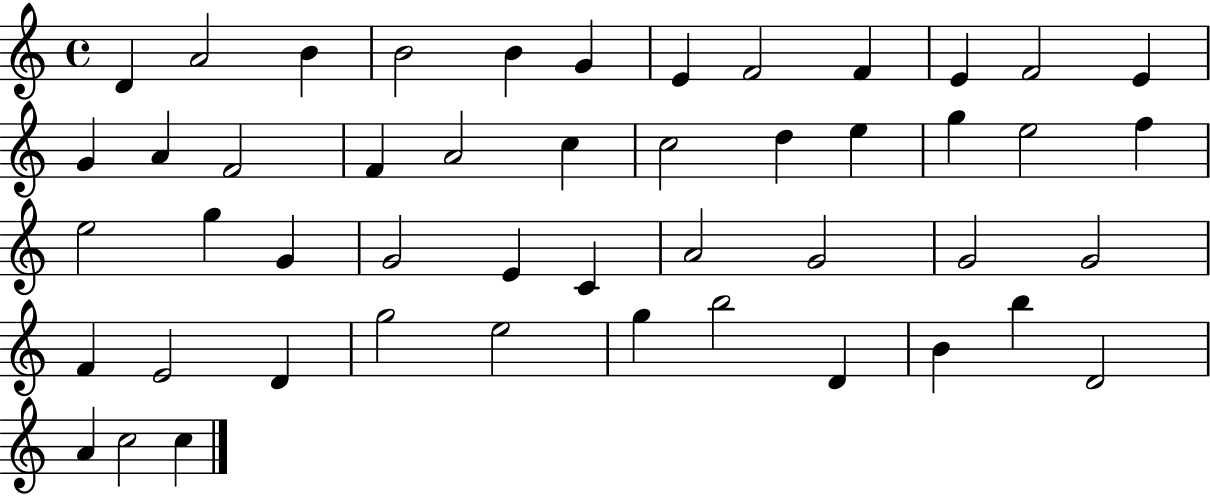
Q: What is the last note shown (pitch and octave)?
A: C5